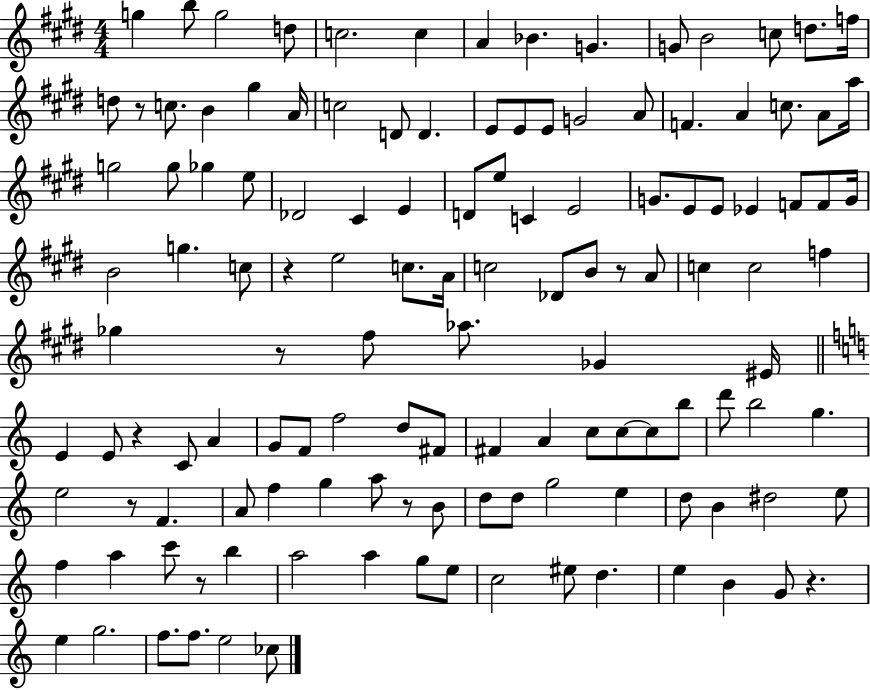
G5/q B5/e G5/h D5/e C5/h. C5/q A4/q Bb4/q. G4/q. G4/e B4/h C5/e D5/e. F5/s D5/e R/e C5/e. B4/q G#5/q A4/s C5/h D4/e D4/q. E4/e E4/e E4/e G4/h A4/e F4/q. A4/q C5/e. A4/e A5/s G5/h G5/e Gb5/q E5/e Db4/h C#4/q E4/q D4/e E5/e C4/q E4/h G4/e. E4/e E4/e Eb4/q F4/e F4/e G4/s B4/h G5/q. C5/e R/q E5/h C5/e. A4/s C5/h Db4/e B4/e R/e A4/e C5/q C5/h F5/q Gb5/q R/e F#5/e Ab5/e. Gb4/q E#4/s E4/q E4/e R/q C4/e A4/q G4/e F4/e F5/h D5/e F#4/e F#4/q A4/q C5/e C5/e C5/e B5/e D6/e B5/h G5/q. E5/h R/e F4/q. A4/e F5/q G5/q A5/e R/e B4/e D5/e D5/e G5/h E5/q D5/e B4/q D#5/h E5/e F5/q A5/q C6/e R/e B5/q A5/h A5/q G5/e E5/e C5/h E#5/e D5/q. E5/q B4/q G4/e R/q. E5/q G5/h. F5/e. F5/e. E5/h Cb5/e